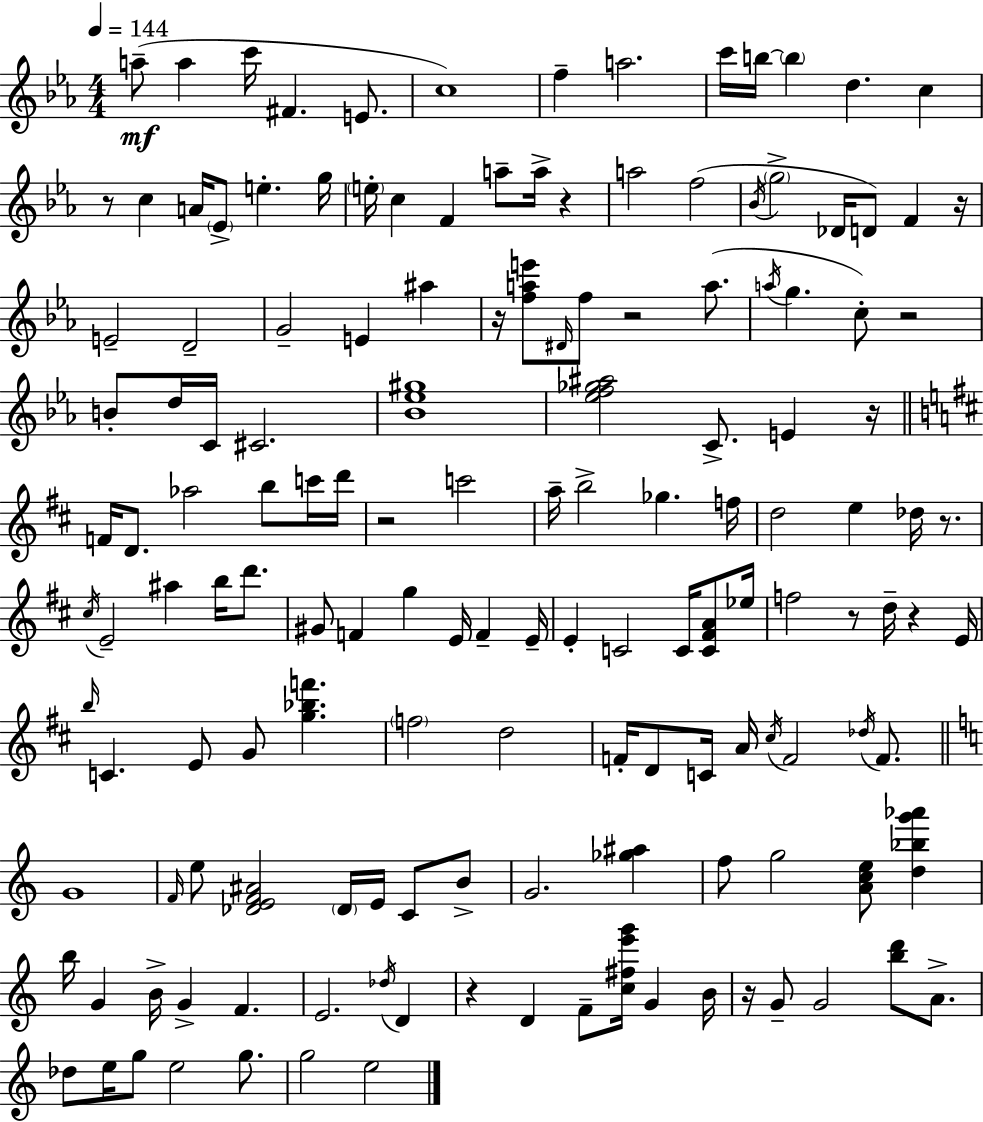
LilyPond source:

{
  \clef treble
  \numericTimeSignature
  \time 4/4
  \key ees \major
  \tempo 4 = 144
  a''8--(\mf a''4 c'''16 fis'4. e'8. | c''1) | f''4-- a''2. | c'''16 b''16~ \parenthesize b''4 d''4. c''4 | \break r8 c''4 a'16 \parenthesize ees'8-> e''4.-. g''16 | \parenthesize e''16-. c''4 f'4 a''8-- a''16-> r4 | a''2 f''2( | \acciaccatura { bes'16 } \parenthesize g''2-> des'16 d'8) f'4 r16 | \break e'2-- d'2-- | g'2-- e'4 ais''4 | r16 <f'' a'' e'''>8 \grace { dis'16 } f''8 r2 a''8.( | \acciaccatura { a''16 } g''4. c''8-.) r2 | \break b'8-. d''16 c'16 cis'2. | <bes' ees'' gis''>1 | <ees'' f'' ges'' ais''>2 c'8.-> e'4 r16 | \bar "||" \break \key b \minor f'16 d'8. aes''2 b''8 c'''16 d'''16 | r2 c'''2 | a''16-- b''2-> ges''4. f''16 | d''2 e''4 des''16 r8. | \break \acciaccatura { cis''16 } e'2-- ais''4 b''16 d'''8. | gis'8 f'4 g''4 e'16 f'4-- e'16-- | e'4-. c'2 c'16 <c' fis' a'>8 ees''16 | f''2 r8 d''16-- r4 e'16 | \break \grace { b''16 } c'4. e'8 g'8 <g'' bes'' f'''>4. | \parenthesize f''2 d''2 | f'16-. d'8 c'16 a'16 \acciaccatura { cis''16 } f'2 \acciaccatura { des''16 } f'8. | \bar "||" \break \key c \major g'1 | \grace { f'16 } e''8 <des' e' f' ais'>2 \parenthesize des'16 e'16 c'8 b'8-> | g'2. <ges'' ais''>4 | f''8 g''2 <a' c'' e''>8 <d'' bes'' g''' aes'''>4 | \break b''16 g'4 b'16-> g'4-> f'4. | e'2. \acciaccatura { des''16 } d'4 | r4 d'4 f'8-- <c'' fis'' e''' g'''>16 g'4 b'16 | r16 g'8-- g'2 <b'' d'''>8 a'8.-> | \break des''8 e''16 g''8 e''2 g''8. | g''2 e''2 | \bar "|."
}